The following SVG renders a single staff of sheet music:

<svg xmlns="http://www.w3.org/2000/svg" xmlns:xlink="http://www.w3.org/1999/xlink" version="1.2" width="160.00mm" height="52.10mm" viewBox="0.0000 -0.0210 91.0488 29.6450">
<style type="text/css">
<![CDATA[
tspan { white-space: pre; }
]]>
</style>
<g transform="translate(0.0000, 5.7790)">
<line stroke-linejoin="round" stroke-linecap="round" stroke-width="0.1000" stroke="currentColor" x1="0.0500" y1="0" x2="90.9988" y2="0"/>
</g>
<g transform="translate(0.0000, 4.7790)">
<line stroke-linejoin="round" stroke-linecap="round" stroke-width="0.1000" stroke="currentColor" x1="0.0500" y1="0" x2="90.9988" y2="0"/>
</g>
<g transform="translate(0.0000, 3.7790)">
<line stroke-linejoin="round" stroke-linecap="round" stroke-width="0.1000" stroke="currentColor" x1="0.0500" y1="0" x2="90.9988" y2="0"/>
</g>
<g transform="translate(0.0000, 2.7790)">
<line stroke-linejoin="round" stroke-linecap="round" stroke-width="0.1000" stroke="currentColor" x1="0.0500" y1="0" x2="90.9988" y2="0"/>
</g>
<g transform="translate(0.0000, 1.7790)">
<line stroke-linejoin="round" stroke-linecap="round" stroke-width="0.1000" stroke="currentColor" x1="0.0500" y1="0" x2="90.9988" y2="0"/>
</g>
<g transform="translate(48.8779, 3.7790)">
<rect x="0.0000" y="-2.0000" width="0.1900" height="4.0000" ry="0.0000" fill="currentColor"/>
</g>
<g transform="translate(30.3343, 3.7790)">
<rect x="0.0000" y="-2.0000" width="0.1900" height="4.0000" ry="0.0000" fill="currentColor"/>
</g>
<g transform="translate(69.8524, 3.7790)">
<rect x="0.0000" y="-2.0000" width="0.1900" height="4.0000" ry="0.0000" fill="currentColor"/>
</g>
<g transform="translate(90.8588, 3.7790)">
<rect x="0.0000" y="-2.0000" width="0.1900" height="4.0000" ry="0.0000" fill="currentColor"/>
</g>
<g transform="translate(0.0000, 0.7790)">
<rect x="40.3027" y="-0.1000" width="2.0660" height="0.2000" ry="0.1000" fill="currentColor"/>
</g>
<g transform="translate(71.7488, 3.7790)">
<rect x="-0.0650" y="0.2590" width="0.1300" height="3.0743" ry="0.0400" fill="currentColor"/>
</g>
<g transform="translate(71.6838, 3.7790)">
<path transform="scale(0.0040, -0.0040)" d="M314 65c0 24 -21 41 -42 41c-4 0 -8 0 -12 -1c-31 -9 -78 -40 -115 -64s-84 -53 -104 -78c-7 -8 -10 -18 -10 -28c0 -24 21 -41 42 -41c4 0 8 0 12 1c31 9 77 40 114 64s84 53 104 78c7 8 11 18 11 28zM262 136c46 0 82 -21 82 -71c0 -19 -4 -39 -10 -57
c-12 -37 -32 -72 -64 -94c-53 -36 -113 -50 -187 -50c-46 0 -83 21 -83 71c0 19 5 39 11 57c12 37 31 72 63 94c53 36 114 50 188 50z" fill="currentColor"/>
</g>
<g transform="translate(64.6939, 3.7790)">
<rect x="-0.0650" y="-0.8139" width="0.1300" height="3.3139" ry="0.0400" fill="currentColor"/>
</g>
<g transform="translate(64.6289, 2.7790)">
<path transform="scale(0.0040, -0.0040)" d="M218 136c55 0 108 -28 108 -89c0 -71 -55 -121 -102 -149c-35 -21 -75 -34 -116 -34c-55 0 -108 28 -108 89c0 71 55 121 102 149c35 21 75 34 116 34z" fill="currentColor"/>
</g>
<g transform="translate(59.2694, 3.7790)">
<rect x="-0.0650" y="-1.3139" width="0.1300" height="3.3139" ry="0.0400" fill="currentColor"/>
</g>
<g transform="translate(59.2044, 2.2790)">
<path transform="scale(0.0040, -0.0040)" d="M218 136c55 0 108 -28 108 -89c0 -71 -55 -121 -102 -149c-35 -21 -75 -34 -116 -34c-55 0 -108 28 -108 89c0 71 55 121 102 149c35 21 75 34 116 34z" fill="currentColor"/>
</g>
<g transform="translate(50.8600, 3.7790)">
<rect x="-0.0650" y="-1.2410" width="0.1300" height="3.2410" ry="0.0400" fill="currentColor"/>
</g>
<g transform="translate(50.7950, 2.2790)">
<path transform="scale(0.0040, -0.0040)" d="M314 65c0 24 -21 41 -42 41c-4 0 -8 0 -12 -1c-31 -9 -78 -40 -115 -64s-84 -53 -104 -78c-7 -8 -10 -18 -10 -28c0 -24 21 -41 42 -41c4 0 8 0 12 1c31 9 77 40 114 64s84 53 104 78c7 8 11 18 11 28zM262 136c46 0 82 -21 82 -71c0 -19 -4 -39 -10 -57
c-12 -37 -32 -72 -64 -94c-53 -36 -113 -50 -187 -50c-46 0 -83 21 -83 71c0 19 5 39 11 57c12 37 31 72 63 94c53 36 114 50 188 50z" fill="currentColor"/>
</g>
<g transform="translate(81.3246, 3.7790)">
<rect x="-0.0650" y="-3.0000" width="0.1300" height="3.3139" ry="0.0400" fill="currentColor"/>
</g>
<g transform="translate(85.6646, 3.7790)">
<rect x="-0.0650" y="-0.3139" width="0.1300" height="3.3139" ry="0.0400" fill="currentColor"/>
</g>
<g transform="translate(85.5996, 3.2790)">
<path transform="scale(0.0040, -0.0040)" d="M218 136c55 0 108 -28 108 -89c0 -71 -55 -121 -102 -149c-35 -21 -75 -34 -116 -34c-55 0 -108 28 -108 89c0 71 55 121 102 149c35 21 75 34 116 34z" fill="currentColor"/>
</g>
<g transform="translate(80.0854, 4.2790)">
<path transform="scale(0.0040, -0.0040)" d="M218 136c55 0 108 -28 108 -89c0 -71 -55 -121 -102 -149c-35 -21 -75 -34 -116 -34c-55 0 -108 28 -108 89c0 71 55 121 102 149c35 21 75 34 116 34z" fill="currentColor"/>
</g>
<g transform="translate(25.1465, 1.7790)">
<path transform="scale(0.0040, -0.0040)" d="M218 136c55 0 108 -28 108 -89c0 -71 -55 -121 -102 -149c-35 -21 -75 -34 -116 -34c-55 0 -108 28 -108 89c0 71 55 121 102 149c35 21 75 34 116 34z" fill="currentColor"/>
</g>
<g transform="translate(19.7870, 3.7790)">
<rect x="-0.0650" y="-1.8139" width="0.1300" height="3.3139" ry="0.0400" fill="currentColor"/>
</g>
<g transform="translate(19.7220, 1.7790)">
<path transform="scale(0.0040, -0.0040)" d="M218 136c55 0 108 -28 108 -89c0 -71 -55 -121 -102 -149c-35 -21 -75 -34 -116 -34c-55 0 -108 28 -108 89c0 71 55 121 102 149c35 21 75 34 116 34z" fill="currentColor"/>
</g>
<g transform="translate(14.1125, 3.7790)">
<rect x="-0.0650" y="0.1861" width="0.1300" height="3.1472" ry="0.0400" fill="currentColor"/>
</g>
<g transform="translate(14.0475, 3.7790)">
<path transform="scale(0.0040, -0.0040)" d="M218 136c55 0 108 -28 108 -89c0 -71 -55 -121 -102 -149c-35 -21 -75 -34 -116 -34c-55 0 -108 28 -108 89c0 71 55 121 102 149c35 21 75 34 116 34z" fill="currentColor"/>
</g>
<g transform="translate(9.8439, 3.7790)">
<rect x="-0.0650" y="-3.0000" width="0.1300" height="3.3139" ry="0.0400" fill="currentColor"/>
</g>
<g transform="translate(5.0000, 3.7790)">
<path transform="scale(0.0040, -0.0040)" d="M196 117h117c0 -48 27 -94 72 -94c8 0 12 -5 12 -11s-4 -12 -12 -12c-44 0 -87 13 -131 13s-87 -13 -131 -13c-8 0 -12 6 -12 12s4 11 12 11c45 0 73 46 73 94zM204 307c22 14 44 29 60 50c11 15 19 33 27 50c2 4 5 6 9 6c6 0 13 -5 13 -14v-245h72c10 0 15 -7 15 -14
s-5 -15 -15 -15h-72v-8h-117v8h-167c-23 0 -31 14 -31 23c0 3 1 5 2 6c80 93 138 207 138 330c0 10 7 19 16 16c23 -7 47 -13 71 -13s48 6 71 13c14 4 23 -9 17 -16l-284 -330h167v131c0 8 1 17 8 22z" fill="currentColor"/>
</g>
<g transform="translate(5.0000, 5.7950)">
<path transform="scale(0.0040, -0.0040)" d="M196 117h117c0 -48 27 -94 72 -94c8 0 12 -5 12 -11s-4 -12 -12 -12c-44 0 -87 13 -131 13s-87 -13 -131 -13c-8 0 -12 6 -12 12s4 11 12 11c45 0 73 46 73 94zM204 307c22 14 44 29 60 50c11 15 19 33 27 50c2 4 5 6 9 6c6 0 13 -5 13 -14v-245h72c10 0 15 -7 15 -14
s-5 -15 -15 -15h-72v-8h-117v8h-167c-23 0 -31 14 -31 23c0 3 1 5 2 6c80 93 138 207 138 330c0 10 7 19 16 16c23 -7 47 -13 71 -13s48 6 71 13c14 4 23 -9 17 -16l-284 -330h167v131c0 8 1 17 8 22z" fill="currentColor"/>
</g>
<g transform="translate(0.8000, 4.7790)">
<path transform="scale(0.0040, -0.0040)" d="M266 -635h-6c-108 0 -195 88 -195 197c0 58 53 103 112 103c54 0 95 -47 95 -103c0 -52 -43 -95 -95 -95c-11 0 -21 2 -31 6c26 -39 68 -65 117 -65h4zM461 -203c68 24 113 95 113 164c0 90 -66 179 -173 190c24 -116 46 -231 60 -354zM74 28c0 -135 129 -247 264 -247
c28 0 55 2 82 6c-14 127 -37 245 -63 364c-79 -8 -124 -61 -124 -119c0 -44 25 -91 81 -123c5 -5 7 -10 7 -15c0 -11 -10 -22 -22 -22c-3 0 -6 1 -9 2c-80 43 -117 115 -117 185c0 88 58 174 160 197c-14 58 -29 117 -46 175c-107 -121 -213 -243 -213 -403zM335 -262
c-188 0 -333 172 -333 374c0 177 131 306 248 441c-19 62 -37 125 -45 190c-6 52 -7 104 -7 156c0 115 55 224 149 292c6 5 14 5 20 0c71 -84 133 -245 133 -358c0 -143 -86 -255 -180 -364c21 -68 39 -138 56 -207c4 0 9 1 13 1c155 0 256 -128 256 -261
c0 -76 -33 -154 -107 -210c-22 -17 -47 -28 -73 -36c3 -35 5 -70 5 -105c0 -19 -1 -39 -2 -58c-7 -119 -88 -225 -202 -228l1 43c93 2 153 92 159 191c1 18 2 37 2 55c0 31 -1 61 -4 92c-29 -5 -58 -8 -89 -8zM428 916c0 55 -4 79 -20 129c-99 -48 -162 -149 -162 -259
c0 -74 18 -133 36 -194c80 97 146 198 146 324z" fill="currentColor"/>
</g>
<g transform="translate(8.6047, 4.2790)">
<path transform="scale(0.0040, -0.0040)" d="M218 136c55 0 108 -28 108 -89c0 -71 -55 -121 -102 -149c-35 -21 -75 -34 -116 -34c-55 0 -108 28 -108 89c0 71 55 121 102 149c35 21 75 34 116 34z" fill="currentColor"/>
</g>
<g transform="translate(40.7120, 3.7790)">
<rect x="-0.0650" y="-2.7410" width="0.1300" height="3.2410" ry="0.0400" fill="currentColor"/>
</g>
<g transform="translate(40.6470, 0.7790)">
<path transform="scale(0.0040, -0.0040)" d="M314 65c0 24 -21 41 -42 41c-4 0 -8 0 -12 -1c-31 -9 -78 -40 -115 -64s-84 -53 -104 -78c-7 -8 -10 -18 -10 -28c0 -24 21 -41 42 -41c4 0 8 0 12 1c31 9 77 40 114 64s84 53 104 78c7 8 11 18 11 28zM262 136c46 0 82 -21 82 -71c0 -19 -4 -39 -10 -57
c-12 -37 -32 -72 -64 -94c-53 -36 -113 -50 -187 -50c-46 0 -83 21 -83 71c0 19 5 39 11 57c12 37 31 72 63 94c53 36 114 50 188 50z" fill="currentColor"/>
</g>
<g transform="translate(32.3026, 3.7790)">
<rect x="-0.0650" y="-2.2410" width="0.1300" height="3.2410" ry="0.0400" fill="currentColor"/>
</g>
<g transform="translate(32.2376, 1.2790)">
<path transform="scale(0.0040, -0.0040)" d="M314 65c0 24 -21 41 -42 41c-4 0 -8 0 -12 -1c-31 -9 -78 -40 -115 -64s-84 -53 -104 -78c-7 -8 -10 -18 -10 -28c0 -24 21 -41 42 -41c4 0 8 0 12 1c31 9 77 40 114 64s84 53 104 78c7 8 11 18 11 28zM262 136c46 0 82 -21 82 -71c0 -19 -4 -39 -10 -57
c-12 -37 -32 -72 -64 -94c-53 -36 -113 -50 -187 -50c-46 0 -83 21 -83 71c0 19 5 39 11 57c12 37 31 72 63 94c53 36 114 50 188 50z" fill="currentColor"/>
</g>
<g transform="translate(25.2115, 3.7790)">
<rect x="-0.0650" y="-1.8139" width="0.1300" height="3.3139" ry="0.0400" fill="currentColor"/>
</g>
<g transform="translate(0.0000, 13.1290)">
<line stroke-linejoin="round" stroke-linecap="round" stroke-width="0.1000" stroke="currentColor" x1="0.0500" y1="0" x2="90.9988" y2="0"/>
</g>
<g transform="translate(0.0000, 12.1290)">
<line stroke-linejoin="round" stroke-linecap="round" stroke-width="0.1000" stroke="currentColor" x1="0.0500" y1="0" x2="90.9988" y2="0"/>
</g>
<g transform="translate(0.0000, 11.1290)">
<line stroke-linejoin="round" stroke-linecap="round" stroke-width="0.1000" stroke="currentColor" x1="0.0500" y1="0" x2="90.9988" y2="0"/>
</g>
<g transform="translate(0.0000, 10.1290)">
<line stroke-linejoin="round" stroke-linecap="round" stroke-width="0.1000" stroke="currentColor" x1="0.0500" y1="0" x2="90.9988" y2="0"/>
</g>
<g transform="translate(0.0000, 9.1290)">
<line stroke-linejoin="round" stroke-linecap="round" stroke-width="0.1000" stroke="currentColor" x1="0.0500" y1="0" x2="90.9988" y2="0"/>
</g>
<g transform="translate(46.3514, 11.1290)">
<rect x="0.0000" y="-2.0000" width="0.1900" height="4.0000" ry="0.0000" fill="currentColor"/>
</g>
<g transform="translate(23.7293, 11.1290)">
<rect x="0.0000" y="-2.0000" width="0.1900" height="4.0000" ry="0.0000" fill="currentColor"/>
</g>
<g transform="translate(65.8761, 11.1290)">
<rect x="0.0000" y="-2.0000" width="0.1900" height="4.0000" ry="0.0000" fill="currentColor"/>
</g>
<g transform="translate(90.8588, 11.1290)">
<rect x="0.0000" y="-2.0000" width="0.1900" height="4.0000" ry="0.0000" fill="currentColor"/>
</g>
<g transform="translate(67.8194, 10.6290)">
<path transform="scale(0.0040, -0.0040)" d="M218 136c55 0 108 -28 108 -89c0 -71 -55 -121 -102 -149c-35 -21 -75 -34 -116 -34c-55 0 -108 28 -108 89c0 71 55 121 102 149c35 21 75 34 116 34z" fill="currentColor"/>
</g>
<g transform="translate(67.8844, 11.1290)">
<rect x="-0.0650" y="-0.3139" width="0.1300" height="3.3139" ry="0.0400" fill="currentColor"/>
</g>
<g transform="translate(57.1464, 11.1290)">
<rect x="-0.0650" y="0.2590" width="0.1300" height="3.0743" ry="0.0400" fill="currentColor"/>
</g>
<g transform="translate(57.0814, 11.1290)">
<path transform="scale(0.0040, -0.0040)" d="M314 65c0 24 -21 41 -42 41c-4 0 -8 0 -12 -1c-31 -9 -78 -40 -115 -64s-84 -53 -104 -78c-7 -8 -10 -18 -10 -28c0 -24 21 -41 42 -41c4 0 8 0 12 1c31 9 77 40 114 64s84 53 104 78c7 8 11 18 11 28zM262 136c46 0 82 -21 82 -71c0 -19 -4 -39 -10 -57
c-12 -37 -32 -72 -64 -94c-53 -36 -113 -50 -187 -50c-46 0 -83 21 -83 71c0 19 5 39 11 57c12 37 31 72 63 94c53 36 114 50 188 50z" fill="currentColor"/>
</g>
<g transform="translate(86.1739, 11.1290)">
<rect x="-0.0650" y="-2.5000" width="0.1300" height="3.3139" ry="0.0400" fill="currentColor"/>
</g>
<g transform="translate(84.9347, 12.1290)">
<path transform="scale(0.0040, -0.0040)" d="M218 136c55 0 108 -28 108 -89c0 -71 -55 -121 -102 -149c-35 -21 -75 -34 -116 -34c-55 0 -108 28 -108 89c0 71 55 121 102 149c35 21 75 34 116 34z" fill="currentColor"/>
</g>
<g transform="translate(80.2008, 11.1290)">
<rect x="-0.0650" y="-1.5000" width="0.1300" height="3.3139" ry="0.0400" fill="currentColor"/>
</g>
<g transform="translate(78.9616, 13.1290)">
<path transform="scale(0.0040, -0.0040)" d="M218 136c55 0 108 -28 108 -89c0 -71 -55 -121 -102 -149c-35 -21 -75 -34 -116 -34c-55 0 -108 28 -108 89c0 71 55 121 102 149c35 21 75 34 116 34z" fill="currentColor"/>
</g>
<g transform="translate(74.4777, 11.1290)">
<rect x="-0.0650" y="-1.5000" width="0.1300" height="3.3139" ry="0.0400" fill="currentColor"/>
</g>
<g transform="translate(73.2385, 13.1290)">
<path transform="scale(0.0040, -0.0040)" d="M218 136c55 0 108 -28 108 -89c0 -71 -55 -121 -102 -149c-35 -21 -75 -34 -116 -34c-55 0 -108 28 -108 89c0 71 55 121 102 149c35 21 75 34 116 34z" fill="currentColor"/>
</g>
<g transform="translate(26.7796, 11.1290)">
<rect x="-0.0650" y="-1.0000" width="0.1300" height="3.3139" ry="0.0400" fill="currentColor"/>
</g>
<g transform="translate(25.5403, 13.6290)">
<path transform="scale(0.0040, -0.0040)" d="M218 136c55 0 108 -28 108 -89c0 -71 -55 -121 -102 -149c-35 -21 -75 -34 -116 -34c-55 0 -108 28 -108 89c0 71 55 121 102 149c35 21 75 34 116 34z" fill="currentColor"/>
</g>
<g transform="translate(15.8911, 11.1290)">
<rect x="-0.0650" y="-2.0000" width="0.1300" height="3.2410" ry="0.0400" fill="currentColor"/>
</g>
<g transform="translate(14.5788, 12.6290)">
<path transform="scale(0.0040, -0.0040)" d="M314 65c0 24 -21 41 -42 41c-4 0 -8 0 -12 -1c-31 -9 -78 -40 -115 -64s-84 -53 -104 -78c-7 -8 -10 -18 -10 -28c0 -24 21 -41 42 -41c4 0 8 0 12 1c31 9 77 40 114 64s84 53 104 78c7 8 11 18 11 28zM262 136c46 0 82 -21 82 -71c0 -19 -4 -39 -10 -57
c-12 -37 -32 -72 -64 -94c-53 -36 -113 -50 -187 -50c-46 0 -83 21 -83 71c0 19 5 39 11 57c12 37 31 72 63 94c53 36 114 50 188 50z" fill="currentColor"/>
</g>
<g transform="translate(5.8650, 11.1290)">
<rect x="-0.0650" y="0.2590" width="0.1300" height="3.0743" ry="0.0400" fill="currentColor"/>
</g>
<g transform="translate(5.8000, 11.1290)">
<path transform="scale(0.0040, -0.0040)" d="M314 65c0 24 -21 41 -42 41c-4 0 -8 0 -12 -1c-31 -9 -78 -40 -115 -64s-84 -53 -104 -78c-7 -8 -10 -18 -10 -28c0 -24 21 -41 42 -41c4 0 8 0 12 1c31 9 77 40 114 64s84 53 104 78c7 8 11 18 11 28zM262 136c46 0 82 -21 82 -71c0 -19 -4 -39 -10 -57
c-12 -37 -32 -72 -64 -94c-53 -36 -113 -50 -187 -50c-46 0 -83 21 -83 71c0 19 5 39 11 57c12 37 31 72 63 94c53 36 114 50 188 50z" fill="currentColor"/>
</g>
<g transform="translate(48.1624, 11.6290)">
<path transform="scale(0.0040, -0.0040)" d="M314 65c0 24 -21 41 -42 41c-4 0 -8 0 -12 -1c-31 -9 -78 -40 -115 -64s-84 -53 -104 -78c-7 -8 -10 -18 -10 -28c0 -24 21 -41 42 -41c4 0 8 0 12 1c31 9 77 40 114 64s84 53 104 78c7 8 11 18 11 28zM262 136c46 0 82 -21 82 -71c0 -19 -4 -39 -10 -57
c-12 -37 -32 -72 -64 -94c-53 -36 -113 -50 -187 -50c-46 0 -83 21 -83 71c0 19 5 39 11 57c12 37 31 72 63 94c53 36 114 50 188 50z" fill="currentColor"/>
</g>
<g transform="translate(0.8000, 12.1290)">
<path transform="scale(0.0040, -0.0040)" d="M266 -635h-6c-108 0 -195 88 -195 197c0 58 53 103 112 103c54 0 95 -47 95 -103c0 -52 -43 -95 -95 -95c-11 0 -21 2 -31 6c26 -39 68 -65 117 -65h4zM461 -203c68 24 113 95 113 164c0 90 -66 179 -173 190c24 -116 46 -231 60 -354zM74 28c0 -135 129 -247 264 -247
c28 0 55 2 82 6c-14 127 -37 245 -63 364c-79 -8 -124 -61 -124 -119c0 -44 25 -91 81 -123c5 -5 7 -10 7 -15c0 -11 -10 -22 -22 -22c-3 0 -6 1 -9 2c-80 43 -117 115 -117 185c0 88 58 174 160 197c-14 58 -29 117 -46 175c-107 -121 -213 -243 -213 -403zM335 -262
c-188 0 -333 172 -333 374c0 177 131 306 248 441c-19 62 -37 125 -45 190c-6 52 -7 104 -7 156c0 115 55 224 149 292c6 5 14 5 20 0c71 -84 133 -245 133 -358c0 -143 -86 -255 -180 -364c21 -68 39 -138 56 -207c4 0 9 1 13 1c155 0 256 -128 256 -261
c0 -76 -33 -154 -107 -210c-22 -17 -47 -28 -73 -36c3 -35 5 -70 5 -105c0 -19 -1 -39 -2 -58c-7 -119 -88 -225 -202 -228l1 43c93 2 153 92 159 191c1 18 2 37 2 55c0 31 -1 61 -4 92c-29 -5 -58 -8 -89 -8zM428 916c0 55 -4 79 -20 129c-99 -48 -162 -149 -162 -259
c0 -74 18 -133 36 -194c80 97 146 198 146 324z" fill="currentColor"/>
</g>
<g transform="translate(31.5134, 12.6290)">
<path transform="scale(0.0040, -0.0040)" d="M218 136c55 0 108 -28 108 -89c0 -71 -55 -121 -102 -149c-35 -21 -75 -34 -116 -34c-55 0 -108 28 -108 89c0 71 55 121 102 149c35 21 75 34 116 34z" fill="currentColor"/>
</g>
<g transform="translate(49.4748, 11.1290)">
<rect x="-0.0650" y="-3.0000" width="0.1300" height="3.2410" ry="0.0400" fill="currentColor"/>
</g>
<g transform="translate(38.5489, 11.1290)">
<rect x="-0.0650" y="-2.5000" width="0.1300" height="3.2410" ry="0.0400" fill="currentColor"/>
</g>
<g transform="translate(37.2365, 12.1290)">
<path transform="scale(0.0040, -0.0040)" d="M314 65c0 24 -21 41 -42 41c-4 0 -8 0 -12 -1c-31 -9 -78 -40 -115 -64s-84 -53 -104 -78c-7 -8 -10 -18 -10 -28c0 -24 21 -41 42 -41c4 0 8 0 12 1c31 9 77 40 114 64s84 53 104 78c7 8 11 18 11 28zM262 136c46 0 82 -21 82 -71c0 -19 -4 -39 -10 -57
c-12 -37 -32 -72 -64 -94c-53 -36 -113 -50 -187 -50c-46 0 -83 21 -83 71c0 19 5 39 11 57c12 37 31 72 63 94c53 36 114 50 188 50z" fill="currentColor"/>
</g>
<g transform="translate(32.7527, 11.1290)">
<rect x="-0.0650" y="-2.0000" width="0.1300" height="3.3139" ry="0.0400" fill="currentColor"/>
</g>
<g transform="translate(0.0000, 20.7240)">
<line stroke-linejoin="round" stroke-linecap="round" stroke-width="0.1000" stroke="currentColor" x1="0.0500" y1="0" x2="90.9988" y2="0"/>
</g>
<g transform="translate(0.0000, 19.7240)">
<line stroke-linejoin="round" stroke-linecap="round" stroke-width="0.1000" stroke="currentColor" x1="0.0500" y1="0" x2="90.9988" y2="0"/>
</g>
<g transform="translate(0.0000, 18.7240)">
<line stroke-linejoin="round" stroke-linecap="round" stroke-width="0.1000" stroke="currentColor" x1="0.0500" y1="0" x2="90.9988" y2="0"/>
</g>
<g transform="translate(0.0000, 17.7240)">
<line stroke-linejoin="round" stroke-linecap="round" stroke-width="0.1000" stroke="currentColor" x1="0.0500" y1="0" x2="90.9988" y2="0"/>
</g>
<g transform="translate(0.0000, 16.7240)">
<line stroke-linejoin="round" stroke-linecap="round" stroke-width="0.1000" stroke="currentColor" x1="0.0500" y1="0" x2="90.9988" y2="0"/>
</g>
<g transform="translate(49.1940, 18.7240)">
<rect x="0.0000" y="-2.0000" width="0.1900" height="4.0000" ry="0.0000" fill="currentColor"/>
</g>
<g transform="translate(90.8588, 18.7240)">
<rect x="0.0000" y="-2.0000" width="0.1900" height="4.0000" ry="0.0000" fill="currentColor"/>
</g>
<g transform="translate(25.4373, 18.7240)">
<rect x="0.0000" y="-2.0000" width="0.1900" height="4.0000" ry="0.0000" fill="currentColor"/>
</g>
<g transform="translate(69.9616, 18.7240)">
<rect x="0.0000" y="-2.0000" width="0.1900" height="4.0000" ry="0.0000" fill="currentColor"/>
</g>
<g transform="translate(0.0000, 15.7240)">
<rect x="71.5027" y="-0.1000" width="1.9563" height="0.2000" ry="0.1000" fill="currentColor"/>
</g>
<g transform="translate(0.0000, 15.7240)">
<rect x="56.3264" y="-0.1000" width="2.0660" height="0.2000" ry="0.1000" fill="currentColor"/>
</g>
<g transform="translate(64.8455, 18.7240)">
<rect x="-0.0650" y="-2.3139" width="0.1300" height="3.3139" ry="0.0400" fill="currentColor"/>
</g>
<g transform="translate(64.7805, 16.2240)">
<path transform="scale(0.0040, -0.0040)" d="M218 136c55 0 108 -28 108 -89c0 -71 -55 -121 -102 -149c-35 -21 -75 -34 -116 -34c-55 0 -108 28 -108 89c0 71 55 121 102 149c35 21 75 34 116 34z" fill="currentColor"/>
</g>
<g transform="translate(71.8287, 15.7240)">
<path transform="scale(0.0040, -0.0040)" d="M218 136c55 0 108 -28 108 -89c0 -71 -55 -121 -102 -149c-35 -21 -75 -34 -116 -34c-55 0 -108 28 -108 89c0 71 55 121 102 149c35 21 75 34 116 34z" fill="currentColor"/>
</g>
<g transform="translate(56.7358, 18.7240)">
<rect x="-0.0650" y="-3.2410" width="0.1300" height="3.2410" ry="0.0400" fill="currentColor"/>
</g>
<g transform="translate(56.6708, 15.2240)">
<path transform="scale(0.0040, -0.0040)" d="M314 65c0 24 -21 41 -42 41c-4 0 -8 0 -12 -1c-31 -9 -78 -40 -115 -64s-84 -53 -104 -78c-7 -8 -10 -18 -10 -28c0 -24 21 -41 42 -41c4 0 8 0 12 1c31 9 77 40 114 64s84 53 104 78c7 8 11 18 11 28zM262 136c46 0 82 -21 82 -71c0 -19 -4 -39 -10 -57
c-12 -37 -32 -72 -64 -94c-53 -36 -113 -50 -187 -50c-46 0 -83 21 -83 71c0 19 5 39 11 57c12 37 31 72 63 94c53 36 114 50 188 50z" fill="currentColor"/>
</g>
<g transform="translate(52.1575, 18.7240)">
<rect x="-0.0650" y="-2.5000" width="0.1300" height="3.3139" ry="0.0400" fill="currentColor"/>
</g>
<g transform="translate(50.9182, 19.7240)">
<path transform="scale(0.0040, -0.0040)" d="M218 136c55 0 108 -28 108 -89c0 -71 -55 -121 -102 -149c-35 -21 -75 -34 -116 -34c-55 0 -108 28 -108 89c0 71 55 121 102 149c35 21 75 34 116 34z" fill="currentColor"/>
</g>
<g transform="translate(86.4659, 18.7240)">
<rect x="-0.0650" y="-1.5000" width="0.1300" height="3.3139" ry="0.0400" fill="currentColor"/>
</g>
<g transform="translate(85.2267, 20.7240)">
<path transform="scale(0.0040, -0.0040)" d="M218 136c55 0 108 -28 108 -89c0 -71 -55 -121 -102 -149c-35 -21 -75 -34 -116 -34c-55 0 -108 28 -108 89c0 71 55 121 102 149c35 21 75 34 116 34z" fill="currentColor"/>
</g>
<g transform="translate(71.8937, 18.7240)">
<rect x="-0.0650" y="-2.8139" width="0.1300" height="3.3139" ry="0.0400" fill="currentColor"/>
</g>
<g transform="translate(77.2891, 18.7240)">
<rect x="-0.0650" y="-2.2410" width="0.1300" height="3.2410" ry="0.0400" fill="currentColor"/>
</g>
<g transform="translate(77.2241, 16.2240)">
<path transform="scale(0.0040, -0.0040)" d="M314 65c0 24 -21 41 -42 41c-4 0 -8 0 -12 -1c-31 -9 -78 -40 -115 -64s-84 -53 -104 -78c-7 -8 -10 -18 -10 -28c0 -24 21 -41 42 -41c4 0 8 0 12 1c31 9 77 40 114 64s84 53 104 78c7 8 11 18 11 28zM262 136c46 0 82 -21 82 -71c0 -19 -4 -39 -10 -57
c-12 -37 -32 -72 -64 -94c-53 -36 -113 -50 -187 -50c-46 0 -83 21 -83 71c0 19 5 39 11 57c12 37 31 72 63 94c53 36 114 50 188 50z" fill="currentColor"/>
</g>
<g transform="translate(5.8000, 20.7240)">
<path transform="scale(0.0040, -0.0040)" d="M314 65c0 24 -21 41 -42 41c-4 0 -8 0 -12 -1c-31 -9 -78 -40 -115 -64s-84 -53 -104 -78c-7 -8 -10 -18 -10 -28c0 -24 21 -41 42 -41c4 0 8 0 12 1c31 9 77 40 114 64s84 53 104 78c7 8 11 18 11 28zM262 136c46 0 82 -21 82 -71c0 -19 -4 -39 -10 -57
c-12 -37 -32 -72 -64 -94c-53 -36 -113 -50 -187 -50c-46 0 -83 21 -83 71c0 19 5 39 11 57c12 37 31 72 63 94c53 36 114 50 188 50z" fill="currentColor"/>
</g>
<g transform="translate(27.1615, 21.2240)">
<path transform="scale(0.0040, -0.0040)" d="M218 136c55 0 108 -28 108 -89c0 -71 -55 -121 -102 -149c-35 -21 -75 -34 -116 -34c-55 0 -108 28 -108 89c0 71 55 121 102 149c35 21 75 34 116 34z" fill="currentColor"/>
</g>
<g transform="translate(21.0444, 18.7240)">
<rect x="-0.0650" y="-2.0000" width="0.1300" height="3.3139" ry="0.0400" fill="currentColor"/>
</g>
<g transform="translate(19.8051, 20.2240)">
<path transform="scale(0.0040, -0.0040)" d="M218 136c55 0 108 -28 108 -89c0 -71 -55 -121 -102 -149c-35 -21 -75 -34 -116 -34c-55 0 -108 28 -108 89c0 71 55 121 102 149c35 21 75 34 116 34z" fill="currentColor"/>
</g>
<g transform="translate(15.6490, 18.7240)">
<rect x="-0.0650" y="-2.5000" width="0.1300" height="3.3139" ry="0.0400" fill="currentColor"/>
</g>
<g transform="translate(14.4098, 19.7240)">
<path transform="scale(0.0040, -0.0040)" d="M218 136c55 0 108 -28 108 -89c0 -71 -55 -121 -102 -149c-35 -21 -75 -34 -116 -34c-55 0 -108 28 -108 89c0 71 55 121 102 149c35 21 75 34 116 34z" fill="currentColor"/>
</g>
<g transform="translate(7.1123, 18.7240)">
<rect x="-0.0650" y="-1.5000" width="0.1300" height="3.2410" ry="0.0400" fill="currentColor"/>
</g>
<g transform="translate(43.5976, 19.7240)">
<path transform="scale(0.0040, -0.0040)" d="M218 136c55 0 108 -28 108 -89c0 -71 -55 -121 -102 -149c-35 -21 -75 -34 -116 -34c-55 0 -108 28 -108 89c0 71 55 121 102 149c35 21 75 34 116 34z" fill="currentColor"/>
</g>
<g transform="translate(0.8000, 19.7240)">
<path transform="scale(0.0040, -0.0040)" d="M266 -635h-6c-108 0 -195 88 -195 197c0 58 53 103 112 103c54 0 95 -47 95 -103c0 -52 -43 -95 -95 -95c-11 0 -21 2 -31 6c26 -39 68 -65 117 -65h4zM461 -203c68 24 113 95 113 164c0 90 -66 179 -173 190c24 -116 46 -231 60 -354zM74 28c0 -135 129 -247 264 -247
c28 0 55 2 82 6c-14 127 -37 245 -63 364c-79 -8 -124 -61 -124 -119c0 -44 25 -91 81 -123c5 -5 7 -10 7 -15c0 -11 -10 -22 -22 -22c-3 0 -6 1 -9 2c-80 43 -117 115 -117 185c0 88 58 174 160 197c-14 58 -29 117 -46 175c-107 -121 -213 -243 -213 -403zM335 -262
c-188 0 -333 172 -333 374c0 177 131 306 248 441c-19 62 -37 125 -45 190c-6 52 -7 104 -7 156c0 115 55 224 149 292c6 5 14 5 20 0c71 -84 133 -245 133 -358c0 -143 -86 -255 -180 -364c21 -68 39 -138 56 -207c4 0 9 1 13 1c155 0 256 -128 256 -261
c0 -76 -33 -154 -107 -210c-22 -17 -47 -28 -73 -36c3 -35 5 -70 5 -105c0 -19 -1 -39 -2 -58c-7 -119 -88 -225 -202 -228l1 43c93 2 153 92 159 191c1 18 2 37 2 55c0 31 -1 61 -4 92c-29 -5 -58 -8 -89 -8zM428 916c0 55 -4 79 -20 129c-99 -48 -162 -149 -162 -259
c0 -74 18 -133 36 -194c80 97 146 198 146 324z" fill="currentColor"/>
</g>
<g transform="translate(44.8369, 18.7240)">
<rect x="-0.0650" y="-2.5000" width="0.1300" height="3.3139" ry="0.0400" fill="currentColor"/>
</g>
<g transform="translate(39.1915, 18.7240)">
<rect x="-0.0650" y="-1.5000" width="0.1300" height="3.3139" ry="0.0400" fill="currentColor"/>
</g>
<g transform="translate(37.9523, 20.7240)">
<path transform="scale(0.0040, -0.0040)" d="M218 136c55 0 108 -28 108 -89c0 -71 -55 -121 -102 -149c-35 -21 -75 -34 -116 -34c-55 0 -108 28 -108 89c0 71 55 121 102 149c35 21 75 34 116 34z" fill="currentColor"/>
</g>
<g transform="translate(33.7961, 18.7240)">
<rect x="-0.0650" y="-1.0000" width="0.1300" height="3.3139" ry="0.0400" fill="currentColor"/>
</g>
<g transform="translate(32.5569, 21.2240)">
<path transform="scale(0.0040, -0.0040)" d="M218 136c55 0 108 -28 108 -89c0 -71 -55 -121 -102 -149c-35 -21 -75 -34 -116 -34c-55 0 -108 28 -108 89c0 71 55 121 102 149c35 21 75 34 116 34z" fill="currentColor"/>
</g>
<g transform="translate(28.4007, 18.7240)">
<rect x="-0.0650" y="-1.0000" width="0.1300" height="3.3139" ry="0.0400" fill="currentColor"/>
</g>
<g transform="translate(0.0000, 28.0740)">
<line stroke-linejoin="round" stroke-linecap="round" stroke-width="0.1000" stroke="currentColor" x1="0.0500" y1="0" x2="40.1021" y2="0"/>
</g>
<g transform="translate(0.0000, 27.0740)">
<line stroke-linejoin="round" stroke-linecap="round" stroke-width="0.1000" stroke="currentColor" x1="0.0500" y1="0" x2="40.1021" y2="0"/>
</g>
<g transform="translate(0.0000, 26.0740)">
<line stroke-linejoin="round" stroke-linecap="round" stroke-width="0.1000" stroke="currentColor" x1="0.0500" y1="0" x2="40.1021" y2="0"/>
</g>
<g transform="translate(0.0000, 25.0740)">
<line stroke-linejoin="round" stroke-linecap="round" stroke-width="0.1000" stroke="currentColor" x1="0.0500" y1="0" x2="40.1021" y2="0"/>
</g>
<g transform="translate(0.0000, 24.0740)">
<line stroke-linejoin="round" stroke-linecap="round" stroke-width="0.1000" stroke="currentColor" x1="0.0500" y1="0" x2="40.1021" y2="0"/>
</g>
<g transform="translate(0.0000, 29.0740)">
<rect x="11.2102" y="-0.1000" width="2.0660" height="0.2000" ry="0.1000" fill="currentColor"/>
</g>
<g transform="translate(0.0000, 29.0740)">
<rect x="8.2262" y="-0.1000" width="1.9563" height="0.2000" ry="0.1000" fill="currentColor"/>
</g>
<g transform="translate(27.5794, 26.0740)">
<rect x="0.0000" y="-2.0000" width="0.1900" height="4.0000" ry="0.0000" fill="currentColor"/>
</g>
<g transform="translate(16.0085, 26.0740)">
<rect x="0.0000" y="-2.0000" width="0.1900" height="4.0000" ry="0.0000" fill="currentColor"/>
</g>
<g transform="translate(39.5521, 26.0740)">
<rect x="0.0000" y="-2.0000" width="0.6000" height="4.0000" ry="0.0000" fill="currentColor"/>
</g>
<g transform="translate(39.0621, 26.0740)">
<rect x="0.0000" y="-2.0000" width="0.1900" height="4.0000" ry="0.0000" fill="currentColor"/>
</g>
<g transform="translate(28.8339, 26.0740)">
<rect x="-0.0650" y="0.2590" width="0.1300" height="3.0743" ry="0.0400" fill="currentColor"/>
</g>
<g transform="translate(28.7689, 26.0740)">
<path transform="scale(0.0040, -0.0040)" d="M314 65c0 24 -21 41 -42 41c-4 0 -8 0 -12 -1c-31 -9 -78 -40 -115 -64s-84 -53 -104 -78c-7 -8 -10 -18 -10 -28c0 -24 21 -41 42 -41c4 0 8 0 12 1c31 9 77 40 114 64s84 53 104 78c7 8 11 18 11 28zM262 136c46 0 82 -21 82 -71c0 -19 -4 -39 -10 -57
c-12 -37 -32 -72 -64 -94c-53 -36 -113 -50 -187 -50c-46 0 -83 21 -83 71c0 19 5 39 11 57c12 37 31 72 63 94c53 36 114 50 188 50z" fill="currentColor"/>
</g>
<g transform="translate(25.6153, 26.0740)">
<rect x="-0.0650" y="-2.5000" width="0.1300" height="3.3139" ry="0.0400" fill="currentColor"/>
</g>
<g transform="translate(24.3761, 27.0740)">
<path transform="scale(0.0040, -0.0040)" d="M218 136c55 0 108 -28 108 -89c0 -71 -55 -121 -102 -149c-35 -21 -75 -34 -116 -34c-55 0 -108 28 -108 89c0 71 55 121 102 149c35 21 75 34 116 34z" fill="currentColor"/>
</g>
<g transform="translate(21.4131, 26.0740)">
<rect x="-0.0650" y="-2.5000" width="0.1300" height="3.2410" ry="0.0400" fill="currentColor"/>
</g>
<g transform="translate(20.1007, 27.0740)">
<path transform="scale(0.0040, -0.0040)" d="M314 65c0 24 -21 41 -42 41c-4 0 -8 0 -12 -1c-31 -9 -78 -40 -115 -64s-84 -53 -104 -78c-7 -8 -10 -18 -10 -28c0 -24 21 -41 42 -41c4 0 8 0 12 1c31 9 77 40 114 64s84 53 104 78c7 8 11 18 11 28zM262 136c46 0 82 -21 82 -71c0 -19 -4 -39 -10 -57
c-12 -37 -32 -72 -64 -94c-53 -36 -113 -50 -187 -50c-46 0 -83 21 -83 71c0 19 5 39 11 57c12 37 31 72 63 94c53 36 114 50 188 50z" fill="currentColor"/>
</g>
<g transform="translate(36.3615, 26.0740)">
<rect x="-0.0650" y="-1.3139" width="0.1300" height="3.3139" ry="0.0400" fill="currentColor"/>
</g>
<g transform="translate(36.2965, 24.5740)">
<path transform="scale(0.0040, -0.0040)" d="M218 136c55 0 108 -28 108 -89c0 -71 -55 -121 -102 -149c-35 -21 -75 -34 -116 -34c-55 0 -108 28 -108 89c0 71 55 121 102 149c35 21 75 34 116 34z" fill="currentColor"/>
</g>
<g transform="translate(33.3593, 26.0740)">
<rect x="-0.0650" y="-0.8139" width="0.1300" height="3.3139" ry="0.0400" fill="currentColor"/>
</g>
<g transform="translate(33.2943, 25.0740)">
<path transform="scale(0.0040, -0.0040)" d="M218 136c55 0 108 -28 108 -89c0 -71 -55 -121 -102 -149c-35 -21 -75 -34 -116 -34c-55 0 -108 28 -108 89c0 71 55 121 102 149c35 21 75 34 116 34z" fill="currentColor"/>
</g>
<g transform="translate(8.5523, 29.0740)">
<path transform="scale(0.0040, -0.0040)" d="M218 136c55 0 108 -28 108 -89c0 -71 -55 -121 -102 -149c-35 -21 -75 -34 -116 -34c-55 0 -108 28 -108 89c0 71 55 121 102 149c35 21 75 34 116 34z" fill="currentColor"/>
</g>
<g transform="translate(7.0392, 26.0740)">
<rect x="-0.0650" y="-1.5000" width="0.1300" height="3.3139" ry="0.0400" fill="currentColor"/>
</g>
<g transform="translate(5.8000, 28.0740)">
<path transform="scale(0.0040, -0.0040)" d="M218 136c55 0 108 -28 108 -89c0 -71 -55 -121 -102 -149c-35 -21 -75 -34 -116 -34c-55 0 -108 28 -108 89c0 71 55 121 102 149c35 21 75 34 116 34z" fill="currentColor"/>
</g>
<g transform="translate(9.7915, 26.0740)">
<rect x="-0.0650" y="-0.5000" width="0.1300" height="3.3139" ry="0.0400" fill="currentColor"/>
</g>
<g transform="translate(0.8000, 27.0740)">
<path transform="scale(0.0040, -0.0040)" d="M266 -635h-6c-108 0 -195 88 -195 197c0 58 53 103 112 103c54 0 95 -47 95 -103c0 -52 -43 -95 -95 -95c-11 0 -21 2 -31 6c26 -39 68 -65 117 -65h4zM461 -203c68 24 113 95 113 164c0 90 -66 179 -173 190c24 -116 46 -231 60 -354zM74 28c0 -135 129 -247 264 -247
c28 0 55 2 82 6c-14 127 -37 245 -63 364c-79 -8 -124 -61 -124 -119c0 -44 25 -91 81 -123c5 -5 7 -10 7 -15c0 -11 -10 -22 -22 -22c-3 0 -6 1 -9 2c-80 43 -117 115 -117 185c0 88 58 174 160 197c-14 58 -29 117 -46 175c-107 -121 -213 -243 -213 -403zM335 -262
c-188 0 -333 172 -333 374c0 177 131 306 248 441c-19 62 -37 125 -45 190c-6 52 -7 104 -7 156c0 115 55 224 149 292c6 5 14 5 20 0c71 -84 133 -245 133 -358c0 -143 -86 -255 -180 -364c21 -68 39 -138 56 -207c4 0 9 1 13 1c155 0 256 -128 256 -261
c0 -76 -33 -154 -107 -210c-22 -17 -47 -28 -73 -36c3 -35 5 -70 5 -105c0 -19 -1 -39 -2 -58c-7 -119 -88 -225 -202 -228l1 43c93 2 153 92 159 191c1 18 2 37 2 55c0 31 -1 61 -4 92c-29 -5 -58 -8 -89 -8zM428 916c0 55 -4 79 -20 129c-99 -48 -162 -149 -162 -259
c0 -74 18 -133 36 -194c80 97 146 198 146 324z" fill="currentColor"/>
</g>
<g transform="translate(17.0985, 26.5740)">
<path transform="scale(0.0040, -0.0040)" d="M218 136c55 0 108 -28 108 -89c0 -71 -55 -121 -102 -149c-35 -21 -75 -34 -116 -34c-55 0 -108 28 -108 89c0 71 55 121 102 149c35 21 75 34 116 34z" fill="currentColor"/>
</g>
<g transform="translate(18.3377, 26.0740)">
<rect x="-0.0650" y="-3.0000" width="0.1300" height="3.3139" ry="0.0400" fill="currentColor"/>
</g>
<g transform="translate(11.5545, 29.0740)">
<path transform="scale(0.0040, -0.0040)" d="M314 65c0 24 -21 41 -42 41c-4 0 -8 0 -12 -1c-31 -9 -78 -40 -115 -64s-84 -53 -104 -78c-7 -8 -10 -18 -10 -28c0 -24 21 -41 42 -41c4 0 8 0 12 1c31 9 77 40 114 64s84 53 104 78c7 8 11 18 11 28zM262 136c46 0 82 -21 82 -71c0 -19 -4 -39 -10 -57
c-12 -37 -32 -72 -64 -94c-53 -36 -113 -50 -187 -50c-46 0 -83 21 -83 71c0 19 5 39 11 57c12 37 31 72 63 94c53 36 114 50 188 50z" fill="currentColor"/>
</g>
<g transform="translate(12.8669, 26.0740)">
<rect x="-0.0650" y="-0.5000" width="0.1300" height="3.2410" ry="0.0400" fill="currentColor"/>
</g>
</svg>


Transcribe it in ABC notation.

X:1
T:
M:4/4
L:1/8
K:C
A2 B2 f2 f2 | g4 a4 | e4 e2 d2 | B4 A2 c2 |
B4 F4 | D2 F2 G4 | A4 B4 | c2 E2 E2 G2 |
E4 G2 F2 | D2 D2 E2 G2 | G2 b4 g2 | a2 g4 E2 |
E2 C2 C4 | A2 G4 G2 | B4 d2 e2 |]